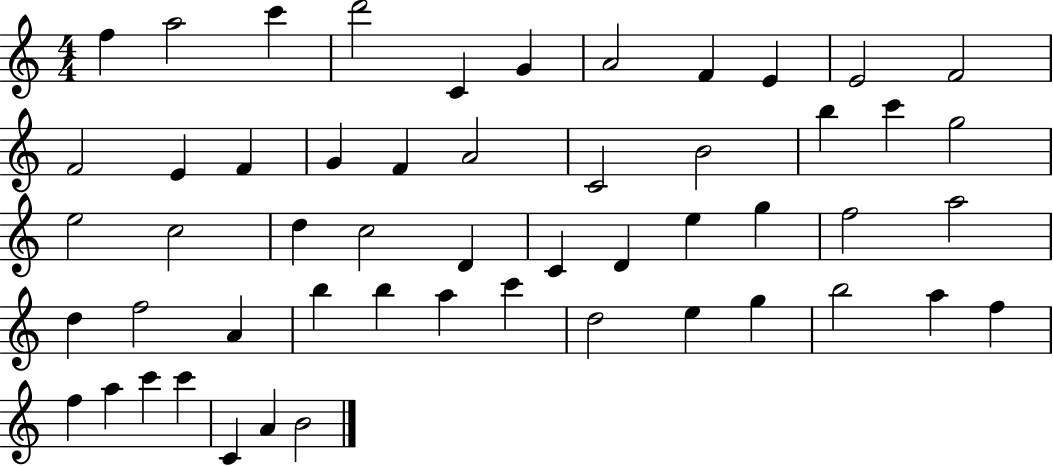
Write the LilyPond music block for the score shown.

{
  \clef treble
  \numericTimeSignature
  \time 4/4
  \key c \major
  f''4 a''2 c'''4 | d'''2 c'4 g'4 | a'2 f'4 e'4 | e'2 f'2 | \break f'2 e'4 f'4 | g'4 f'4 a'2 | c'2 b'2 | b''4 c'''4 g''2 | \break e''2 c''2 | d''4 c''2 d'4 | c'4 d'4 e''4 g''4 | f''2 a''2 | \break d''4 f''2 a'4 | b''4 b''4 a''4 c'''4 | d''2 e''4 g''4 | b''2 a''4 f''4 | \break f''4 a''4 c'''4 c'''4 | c'4 a'4 b'2 | \bar "|."
}